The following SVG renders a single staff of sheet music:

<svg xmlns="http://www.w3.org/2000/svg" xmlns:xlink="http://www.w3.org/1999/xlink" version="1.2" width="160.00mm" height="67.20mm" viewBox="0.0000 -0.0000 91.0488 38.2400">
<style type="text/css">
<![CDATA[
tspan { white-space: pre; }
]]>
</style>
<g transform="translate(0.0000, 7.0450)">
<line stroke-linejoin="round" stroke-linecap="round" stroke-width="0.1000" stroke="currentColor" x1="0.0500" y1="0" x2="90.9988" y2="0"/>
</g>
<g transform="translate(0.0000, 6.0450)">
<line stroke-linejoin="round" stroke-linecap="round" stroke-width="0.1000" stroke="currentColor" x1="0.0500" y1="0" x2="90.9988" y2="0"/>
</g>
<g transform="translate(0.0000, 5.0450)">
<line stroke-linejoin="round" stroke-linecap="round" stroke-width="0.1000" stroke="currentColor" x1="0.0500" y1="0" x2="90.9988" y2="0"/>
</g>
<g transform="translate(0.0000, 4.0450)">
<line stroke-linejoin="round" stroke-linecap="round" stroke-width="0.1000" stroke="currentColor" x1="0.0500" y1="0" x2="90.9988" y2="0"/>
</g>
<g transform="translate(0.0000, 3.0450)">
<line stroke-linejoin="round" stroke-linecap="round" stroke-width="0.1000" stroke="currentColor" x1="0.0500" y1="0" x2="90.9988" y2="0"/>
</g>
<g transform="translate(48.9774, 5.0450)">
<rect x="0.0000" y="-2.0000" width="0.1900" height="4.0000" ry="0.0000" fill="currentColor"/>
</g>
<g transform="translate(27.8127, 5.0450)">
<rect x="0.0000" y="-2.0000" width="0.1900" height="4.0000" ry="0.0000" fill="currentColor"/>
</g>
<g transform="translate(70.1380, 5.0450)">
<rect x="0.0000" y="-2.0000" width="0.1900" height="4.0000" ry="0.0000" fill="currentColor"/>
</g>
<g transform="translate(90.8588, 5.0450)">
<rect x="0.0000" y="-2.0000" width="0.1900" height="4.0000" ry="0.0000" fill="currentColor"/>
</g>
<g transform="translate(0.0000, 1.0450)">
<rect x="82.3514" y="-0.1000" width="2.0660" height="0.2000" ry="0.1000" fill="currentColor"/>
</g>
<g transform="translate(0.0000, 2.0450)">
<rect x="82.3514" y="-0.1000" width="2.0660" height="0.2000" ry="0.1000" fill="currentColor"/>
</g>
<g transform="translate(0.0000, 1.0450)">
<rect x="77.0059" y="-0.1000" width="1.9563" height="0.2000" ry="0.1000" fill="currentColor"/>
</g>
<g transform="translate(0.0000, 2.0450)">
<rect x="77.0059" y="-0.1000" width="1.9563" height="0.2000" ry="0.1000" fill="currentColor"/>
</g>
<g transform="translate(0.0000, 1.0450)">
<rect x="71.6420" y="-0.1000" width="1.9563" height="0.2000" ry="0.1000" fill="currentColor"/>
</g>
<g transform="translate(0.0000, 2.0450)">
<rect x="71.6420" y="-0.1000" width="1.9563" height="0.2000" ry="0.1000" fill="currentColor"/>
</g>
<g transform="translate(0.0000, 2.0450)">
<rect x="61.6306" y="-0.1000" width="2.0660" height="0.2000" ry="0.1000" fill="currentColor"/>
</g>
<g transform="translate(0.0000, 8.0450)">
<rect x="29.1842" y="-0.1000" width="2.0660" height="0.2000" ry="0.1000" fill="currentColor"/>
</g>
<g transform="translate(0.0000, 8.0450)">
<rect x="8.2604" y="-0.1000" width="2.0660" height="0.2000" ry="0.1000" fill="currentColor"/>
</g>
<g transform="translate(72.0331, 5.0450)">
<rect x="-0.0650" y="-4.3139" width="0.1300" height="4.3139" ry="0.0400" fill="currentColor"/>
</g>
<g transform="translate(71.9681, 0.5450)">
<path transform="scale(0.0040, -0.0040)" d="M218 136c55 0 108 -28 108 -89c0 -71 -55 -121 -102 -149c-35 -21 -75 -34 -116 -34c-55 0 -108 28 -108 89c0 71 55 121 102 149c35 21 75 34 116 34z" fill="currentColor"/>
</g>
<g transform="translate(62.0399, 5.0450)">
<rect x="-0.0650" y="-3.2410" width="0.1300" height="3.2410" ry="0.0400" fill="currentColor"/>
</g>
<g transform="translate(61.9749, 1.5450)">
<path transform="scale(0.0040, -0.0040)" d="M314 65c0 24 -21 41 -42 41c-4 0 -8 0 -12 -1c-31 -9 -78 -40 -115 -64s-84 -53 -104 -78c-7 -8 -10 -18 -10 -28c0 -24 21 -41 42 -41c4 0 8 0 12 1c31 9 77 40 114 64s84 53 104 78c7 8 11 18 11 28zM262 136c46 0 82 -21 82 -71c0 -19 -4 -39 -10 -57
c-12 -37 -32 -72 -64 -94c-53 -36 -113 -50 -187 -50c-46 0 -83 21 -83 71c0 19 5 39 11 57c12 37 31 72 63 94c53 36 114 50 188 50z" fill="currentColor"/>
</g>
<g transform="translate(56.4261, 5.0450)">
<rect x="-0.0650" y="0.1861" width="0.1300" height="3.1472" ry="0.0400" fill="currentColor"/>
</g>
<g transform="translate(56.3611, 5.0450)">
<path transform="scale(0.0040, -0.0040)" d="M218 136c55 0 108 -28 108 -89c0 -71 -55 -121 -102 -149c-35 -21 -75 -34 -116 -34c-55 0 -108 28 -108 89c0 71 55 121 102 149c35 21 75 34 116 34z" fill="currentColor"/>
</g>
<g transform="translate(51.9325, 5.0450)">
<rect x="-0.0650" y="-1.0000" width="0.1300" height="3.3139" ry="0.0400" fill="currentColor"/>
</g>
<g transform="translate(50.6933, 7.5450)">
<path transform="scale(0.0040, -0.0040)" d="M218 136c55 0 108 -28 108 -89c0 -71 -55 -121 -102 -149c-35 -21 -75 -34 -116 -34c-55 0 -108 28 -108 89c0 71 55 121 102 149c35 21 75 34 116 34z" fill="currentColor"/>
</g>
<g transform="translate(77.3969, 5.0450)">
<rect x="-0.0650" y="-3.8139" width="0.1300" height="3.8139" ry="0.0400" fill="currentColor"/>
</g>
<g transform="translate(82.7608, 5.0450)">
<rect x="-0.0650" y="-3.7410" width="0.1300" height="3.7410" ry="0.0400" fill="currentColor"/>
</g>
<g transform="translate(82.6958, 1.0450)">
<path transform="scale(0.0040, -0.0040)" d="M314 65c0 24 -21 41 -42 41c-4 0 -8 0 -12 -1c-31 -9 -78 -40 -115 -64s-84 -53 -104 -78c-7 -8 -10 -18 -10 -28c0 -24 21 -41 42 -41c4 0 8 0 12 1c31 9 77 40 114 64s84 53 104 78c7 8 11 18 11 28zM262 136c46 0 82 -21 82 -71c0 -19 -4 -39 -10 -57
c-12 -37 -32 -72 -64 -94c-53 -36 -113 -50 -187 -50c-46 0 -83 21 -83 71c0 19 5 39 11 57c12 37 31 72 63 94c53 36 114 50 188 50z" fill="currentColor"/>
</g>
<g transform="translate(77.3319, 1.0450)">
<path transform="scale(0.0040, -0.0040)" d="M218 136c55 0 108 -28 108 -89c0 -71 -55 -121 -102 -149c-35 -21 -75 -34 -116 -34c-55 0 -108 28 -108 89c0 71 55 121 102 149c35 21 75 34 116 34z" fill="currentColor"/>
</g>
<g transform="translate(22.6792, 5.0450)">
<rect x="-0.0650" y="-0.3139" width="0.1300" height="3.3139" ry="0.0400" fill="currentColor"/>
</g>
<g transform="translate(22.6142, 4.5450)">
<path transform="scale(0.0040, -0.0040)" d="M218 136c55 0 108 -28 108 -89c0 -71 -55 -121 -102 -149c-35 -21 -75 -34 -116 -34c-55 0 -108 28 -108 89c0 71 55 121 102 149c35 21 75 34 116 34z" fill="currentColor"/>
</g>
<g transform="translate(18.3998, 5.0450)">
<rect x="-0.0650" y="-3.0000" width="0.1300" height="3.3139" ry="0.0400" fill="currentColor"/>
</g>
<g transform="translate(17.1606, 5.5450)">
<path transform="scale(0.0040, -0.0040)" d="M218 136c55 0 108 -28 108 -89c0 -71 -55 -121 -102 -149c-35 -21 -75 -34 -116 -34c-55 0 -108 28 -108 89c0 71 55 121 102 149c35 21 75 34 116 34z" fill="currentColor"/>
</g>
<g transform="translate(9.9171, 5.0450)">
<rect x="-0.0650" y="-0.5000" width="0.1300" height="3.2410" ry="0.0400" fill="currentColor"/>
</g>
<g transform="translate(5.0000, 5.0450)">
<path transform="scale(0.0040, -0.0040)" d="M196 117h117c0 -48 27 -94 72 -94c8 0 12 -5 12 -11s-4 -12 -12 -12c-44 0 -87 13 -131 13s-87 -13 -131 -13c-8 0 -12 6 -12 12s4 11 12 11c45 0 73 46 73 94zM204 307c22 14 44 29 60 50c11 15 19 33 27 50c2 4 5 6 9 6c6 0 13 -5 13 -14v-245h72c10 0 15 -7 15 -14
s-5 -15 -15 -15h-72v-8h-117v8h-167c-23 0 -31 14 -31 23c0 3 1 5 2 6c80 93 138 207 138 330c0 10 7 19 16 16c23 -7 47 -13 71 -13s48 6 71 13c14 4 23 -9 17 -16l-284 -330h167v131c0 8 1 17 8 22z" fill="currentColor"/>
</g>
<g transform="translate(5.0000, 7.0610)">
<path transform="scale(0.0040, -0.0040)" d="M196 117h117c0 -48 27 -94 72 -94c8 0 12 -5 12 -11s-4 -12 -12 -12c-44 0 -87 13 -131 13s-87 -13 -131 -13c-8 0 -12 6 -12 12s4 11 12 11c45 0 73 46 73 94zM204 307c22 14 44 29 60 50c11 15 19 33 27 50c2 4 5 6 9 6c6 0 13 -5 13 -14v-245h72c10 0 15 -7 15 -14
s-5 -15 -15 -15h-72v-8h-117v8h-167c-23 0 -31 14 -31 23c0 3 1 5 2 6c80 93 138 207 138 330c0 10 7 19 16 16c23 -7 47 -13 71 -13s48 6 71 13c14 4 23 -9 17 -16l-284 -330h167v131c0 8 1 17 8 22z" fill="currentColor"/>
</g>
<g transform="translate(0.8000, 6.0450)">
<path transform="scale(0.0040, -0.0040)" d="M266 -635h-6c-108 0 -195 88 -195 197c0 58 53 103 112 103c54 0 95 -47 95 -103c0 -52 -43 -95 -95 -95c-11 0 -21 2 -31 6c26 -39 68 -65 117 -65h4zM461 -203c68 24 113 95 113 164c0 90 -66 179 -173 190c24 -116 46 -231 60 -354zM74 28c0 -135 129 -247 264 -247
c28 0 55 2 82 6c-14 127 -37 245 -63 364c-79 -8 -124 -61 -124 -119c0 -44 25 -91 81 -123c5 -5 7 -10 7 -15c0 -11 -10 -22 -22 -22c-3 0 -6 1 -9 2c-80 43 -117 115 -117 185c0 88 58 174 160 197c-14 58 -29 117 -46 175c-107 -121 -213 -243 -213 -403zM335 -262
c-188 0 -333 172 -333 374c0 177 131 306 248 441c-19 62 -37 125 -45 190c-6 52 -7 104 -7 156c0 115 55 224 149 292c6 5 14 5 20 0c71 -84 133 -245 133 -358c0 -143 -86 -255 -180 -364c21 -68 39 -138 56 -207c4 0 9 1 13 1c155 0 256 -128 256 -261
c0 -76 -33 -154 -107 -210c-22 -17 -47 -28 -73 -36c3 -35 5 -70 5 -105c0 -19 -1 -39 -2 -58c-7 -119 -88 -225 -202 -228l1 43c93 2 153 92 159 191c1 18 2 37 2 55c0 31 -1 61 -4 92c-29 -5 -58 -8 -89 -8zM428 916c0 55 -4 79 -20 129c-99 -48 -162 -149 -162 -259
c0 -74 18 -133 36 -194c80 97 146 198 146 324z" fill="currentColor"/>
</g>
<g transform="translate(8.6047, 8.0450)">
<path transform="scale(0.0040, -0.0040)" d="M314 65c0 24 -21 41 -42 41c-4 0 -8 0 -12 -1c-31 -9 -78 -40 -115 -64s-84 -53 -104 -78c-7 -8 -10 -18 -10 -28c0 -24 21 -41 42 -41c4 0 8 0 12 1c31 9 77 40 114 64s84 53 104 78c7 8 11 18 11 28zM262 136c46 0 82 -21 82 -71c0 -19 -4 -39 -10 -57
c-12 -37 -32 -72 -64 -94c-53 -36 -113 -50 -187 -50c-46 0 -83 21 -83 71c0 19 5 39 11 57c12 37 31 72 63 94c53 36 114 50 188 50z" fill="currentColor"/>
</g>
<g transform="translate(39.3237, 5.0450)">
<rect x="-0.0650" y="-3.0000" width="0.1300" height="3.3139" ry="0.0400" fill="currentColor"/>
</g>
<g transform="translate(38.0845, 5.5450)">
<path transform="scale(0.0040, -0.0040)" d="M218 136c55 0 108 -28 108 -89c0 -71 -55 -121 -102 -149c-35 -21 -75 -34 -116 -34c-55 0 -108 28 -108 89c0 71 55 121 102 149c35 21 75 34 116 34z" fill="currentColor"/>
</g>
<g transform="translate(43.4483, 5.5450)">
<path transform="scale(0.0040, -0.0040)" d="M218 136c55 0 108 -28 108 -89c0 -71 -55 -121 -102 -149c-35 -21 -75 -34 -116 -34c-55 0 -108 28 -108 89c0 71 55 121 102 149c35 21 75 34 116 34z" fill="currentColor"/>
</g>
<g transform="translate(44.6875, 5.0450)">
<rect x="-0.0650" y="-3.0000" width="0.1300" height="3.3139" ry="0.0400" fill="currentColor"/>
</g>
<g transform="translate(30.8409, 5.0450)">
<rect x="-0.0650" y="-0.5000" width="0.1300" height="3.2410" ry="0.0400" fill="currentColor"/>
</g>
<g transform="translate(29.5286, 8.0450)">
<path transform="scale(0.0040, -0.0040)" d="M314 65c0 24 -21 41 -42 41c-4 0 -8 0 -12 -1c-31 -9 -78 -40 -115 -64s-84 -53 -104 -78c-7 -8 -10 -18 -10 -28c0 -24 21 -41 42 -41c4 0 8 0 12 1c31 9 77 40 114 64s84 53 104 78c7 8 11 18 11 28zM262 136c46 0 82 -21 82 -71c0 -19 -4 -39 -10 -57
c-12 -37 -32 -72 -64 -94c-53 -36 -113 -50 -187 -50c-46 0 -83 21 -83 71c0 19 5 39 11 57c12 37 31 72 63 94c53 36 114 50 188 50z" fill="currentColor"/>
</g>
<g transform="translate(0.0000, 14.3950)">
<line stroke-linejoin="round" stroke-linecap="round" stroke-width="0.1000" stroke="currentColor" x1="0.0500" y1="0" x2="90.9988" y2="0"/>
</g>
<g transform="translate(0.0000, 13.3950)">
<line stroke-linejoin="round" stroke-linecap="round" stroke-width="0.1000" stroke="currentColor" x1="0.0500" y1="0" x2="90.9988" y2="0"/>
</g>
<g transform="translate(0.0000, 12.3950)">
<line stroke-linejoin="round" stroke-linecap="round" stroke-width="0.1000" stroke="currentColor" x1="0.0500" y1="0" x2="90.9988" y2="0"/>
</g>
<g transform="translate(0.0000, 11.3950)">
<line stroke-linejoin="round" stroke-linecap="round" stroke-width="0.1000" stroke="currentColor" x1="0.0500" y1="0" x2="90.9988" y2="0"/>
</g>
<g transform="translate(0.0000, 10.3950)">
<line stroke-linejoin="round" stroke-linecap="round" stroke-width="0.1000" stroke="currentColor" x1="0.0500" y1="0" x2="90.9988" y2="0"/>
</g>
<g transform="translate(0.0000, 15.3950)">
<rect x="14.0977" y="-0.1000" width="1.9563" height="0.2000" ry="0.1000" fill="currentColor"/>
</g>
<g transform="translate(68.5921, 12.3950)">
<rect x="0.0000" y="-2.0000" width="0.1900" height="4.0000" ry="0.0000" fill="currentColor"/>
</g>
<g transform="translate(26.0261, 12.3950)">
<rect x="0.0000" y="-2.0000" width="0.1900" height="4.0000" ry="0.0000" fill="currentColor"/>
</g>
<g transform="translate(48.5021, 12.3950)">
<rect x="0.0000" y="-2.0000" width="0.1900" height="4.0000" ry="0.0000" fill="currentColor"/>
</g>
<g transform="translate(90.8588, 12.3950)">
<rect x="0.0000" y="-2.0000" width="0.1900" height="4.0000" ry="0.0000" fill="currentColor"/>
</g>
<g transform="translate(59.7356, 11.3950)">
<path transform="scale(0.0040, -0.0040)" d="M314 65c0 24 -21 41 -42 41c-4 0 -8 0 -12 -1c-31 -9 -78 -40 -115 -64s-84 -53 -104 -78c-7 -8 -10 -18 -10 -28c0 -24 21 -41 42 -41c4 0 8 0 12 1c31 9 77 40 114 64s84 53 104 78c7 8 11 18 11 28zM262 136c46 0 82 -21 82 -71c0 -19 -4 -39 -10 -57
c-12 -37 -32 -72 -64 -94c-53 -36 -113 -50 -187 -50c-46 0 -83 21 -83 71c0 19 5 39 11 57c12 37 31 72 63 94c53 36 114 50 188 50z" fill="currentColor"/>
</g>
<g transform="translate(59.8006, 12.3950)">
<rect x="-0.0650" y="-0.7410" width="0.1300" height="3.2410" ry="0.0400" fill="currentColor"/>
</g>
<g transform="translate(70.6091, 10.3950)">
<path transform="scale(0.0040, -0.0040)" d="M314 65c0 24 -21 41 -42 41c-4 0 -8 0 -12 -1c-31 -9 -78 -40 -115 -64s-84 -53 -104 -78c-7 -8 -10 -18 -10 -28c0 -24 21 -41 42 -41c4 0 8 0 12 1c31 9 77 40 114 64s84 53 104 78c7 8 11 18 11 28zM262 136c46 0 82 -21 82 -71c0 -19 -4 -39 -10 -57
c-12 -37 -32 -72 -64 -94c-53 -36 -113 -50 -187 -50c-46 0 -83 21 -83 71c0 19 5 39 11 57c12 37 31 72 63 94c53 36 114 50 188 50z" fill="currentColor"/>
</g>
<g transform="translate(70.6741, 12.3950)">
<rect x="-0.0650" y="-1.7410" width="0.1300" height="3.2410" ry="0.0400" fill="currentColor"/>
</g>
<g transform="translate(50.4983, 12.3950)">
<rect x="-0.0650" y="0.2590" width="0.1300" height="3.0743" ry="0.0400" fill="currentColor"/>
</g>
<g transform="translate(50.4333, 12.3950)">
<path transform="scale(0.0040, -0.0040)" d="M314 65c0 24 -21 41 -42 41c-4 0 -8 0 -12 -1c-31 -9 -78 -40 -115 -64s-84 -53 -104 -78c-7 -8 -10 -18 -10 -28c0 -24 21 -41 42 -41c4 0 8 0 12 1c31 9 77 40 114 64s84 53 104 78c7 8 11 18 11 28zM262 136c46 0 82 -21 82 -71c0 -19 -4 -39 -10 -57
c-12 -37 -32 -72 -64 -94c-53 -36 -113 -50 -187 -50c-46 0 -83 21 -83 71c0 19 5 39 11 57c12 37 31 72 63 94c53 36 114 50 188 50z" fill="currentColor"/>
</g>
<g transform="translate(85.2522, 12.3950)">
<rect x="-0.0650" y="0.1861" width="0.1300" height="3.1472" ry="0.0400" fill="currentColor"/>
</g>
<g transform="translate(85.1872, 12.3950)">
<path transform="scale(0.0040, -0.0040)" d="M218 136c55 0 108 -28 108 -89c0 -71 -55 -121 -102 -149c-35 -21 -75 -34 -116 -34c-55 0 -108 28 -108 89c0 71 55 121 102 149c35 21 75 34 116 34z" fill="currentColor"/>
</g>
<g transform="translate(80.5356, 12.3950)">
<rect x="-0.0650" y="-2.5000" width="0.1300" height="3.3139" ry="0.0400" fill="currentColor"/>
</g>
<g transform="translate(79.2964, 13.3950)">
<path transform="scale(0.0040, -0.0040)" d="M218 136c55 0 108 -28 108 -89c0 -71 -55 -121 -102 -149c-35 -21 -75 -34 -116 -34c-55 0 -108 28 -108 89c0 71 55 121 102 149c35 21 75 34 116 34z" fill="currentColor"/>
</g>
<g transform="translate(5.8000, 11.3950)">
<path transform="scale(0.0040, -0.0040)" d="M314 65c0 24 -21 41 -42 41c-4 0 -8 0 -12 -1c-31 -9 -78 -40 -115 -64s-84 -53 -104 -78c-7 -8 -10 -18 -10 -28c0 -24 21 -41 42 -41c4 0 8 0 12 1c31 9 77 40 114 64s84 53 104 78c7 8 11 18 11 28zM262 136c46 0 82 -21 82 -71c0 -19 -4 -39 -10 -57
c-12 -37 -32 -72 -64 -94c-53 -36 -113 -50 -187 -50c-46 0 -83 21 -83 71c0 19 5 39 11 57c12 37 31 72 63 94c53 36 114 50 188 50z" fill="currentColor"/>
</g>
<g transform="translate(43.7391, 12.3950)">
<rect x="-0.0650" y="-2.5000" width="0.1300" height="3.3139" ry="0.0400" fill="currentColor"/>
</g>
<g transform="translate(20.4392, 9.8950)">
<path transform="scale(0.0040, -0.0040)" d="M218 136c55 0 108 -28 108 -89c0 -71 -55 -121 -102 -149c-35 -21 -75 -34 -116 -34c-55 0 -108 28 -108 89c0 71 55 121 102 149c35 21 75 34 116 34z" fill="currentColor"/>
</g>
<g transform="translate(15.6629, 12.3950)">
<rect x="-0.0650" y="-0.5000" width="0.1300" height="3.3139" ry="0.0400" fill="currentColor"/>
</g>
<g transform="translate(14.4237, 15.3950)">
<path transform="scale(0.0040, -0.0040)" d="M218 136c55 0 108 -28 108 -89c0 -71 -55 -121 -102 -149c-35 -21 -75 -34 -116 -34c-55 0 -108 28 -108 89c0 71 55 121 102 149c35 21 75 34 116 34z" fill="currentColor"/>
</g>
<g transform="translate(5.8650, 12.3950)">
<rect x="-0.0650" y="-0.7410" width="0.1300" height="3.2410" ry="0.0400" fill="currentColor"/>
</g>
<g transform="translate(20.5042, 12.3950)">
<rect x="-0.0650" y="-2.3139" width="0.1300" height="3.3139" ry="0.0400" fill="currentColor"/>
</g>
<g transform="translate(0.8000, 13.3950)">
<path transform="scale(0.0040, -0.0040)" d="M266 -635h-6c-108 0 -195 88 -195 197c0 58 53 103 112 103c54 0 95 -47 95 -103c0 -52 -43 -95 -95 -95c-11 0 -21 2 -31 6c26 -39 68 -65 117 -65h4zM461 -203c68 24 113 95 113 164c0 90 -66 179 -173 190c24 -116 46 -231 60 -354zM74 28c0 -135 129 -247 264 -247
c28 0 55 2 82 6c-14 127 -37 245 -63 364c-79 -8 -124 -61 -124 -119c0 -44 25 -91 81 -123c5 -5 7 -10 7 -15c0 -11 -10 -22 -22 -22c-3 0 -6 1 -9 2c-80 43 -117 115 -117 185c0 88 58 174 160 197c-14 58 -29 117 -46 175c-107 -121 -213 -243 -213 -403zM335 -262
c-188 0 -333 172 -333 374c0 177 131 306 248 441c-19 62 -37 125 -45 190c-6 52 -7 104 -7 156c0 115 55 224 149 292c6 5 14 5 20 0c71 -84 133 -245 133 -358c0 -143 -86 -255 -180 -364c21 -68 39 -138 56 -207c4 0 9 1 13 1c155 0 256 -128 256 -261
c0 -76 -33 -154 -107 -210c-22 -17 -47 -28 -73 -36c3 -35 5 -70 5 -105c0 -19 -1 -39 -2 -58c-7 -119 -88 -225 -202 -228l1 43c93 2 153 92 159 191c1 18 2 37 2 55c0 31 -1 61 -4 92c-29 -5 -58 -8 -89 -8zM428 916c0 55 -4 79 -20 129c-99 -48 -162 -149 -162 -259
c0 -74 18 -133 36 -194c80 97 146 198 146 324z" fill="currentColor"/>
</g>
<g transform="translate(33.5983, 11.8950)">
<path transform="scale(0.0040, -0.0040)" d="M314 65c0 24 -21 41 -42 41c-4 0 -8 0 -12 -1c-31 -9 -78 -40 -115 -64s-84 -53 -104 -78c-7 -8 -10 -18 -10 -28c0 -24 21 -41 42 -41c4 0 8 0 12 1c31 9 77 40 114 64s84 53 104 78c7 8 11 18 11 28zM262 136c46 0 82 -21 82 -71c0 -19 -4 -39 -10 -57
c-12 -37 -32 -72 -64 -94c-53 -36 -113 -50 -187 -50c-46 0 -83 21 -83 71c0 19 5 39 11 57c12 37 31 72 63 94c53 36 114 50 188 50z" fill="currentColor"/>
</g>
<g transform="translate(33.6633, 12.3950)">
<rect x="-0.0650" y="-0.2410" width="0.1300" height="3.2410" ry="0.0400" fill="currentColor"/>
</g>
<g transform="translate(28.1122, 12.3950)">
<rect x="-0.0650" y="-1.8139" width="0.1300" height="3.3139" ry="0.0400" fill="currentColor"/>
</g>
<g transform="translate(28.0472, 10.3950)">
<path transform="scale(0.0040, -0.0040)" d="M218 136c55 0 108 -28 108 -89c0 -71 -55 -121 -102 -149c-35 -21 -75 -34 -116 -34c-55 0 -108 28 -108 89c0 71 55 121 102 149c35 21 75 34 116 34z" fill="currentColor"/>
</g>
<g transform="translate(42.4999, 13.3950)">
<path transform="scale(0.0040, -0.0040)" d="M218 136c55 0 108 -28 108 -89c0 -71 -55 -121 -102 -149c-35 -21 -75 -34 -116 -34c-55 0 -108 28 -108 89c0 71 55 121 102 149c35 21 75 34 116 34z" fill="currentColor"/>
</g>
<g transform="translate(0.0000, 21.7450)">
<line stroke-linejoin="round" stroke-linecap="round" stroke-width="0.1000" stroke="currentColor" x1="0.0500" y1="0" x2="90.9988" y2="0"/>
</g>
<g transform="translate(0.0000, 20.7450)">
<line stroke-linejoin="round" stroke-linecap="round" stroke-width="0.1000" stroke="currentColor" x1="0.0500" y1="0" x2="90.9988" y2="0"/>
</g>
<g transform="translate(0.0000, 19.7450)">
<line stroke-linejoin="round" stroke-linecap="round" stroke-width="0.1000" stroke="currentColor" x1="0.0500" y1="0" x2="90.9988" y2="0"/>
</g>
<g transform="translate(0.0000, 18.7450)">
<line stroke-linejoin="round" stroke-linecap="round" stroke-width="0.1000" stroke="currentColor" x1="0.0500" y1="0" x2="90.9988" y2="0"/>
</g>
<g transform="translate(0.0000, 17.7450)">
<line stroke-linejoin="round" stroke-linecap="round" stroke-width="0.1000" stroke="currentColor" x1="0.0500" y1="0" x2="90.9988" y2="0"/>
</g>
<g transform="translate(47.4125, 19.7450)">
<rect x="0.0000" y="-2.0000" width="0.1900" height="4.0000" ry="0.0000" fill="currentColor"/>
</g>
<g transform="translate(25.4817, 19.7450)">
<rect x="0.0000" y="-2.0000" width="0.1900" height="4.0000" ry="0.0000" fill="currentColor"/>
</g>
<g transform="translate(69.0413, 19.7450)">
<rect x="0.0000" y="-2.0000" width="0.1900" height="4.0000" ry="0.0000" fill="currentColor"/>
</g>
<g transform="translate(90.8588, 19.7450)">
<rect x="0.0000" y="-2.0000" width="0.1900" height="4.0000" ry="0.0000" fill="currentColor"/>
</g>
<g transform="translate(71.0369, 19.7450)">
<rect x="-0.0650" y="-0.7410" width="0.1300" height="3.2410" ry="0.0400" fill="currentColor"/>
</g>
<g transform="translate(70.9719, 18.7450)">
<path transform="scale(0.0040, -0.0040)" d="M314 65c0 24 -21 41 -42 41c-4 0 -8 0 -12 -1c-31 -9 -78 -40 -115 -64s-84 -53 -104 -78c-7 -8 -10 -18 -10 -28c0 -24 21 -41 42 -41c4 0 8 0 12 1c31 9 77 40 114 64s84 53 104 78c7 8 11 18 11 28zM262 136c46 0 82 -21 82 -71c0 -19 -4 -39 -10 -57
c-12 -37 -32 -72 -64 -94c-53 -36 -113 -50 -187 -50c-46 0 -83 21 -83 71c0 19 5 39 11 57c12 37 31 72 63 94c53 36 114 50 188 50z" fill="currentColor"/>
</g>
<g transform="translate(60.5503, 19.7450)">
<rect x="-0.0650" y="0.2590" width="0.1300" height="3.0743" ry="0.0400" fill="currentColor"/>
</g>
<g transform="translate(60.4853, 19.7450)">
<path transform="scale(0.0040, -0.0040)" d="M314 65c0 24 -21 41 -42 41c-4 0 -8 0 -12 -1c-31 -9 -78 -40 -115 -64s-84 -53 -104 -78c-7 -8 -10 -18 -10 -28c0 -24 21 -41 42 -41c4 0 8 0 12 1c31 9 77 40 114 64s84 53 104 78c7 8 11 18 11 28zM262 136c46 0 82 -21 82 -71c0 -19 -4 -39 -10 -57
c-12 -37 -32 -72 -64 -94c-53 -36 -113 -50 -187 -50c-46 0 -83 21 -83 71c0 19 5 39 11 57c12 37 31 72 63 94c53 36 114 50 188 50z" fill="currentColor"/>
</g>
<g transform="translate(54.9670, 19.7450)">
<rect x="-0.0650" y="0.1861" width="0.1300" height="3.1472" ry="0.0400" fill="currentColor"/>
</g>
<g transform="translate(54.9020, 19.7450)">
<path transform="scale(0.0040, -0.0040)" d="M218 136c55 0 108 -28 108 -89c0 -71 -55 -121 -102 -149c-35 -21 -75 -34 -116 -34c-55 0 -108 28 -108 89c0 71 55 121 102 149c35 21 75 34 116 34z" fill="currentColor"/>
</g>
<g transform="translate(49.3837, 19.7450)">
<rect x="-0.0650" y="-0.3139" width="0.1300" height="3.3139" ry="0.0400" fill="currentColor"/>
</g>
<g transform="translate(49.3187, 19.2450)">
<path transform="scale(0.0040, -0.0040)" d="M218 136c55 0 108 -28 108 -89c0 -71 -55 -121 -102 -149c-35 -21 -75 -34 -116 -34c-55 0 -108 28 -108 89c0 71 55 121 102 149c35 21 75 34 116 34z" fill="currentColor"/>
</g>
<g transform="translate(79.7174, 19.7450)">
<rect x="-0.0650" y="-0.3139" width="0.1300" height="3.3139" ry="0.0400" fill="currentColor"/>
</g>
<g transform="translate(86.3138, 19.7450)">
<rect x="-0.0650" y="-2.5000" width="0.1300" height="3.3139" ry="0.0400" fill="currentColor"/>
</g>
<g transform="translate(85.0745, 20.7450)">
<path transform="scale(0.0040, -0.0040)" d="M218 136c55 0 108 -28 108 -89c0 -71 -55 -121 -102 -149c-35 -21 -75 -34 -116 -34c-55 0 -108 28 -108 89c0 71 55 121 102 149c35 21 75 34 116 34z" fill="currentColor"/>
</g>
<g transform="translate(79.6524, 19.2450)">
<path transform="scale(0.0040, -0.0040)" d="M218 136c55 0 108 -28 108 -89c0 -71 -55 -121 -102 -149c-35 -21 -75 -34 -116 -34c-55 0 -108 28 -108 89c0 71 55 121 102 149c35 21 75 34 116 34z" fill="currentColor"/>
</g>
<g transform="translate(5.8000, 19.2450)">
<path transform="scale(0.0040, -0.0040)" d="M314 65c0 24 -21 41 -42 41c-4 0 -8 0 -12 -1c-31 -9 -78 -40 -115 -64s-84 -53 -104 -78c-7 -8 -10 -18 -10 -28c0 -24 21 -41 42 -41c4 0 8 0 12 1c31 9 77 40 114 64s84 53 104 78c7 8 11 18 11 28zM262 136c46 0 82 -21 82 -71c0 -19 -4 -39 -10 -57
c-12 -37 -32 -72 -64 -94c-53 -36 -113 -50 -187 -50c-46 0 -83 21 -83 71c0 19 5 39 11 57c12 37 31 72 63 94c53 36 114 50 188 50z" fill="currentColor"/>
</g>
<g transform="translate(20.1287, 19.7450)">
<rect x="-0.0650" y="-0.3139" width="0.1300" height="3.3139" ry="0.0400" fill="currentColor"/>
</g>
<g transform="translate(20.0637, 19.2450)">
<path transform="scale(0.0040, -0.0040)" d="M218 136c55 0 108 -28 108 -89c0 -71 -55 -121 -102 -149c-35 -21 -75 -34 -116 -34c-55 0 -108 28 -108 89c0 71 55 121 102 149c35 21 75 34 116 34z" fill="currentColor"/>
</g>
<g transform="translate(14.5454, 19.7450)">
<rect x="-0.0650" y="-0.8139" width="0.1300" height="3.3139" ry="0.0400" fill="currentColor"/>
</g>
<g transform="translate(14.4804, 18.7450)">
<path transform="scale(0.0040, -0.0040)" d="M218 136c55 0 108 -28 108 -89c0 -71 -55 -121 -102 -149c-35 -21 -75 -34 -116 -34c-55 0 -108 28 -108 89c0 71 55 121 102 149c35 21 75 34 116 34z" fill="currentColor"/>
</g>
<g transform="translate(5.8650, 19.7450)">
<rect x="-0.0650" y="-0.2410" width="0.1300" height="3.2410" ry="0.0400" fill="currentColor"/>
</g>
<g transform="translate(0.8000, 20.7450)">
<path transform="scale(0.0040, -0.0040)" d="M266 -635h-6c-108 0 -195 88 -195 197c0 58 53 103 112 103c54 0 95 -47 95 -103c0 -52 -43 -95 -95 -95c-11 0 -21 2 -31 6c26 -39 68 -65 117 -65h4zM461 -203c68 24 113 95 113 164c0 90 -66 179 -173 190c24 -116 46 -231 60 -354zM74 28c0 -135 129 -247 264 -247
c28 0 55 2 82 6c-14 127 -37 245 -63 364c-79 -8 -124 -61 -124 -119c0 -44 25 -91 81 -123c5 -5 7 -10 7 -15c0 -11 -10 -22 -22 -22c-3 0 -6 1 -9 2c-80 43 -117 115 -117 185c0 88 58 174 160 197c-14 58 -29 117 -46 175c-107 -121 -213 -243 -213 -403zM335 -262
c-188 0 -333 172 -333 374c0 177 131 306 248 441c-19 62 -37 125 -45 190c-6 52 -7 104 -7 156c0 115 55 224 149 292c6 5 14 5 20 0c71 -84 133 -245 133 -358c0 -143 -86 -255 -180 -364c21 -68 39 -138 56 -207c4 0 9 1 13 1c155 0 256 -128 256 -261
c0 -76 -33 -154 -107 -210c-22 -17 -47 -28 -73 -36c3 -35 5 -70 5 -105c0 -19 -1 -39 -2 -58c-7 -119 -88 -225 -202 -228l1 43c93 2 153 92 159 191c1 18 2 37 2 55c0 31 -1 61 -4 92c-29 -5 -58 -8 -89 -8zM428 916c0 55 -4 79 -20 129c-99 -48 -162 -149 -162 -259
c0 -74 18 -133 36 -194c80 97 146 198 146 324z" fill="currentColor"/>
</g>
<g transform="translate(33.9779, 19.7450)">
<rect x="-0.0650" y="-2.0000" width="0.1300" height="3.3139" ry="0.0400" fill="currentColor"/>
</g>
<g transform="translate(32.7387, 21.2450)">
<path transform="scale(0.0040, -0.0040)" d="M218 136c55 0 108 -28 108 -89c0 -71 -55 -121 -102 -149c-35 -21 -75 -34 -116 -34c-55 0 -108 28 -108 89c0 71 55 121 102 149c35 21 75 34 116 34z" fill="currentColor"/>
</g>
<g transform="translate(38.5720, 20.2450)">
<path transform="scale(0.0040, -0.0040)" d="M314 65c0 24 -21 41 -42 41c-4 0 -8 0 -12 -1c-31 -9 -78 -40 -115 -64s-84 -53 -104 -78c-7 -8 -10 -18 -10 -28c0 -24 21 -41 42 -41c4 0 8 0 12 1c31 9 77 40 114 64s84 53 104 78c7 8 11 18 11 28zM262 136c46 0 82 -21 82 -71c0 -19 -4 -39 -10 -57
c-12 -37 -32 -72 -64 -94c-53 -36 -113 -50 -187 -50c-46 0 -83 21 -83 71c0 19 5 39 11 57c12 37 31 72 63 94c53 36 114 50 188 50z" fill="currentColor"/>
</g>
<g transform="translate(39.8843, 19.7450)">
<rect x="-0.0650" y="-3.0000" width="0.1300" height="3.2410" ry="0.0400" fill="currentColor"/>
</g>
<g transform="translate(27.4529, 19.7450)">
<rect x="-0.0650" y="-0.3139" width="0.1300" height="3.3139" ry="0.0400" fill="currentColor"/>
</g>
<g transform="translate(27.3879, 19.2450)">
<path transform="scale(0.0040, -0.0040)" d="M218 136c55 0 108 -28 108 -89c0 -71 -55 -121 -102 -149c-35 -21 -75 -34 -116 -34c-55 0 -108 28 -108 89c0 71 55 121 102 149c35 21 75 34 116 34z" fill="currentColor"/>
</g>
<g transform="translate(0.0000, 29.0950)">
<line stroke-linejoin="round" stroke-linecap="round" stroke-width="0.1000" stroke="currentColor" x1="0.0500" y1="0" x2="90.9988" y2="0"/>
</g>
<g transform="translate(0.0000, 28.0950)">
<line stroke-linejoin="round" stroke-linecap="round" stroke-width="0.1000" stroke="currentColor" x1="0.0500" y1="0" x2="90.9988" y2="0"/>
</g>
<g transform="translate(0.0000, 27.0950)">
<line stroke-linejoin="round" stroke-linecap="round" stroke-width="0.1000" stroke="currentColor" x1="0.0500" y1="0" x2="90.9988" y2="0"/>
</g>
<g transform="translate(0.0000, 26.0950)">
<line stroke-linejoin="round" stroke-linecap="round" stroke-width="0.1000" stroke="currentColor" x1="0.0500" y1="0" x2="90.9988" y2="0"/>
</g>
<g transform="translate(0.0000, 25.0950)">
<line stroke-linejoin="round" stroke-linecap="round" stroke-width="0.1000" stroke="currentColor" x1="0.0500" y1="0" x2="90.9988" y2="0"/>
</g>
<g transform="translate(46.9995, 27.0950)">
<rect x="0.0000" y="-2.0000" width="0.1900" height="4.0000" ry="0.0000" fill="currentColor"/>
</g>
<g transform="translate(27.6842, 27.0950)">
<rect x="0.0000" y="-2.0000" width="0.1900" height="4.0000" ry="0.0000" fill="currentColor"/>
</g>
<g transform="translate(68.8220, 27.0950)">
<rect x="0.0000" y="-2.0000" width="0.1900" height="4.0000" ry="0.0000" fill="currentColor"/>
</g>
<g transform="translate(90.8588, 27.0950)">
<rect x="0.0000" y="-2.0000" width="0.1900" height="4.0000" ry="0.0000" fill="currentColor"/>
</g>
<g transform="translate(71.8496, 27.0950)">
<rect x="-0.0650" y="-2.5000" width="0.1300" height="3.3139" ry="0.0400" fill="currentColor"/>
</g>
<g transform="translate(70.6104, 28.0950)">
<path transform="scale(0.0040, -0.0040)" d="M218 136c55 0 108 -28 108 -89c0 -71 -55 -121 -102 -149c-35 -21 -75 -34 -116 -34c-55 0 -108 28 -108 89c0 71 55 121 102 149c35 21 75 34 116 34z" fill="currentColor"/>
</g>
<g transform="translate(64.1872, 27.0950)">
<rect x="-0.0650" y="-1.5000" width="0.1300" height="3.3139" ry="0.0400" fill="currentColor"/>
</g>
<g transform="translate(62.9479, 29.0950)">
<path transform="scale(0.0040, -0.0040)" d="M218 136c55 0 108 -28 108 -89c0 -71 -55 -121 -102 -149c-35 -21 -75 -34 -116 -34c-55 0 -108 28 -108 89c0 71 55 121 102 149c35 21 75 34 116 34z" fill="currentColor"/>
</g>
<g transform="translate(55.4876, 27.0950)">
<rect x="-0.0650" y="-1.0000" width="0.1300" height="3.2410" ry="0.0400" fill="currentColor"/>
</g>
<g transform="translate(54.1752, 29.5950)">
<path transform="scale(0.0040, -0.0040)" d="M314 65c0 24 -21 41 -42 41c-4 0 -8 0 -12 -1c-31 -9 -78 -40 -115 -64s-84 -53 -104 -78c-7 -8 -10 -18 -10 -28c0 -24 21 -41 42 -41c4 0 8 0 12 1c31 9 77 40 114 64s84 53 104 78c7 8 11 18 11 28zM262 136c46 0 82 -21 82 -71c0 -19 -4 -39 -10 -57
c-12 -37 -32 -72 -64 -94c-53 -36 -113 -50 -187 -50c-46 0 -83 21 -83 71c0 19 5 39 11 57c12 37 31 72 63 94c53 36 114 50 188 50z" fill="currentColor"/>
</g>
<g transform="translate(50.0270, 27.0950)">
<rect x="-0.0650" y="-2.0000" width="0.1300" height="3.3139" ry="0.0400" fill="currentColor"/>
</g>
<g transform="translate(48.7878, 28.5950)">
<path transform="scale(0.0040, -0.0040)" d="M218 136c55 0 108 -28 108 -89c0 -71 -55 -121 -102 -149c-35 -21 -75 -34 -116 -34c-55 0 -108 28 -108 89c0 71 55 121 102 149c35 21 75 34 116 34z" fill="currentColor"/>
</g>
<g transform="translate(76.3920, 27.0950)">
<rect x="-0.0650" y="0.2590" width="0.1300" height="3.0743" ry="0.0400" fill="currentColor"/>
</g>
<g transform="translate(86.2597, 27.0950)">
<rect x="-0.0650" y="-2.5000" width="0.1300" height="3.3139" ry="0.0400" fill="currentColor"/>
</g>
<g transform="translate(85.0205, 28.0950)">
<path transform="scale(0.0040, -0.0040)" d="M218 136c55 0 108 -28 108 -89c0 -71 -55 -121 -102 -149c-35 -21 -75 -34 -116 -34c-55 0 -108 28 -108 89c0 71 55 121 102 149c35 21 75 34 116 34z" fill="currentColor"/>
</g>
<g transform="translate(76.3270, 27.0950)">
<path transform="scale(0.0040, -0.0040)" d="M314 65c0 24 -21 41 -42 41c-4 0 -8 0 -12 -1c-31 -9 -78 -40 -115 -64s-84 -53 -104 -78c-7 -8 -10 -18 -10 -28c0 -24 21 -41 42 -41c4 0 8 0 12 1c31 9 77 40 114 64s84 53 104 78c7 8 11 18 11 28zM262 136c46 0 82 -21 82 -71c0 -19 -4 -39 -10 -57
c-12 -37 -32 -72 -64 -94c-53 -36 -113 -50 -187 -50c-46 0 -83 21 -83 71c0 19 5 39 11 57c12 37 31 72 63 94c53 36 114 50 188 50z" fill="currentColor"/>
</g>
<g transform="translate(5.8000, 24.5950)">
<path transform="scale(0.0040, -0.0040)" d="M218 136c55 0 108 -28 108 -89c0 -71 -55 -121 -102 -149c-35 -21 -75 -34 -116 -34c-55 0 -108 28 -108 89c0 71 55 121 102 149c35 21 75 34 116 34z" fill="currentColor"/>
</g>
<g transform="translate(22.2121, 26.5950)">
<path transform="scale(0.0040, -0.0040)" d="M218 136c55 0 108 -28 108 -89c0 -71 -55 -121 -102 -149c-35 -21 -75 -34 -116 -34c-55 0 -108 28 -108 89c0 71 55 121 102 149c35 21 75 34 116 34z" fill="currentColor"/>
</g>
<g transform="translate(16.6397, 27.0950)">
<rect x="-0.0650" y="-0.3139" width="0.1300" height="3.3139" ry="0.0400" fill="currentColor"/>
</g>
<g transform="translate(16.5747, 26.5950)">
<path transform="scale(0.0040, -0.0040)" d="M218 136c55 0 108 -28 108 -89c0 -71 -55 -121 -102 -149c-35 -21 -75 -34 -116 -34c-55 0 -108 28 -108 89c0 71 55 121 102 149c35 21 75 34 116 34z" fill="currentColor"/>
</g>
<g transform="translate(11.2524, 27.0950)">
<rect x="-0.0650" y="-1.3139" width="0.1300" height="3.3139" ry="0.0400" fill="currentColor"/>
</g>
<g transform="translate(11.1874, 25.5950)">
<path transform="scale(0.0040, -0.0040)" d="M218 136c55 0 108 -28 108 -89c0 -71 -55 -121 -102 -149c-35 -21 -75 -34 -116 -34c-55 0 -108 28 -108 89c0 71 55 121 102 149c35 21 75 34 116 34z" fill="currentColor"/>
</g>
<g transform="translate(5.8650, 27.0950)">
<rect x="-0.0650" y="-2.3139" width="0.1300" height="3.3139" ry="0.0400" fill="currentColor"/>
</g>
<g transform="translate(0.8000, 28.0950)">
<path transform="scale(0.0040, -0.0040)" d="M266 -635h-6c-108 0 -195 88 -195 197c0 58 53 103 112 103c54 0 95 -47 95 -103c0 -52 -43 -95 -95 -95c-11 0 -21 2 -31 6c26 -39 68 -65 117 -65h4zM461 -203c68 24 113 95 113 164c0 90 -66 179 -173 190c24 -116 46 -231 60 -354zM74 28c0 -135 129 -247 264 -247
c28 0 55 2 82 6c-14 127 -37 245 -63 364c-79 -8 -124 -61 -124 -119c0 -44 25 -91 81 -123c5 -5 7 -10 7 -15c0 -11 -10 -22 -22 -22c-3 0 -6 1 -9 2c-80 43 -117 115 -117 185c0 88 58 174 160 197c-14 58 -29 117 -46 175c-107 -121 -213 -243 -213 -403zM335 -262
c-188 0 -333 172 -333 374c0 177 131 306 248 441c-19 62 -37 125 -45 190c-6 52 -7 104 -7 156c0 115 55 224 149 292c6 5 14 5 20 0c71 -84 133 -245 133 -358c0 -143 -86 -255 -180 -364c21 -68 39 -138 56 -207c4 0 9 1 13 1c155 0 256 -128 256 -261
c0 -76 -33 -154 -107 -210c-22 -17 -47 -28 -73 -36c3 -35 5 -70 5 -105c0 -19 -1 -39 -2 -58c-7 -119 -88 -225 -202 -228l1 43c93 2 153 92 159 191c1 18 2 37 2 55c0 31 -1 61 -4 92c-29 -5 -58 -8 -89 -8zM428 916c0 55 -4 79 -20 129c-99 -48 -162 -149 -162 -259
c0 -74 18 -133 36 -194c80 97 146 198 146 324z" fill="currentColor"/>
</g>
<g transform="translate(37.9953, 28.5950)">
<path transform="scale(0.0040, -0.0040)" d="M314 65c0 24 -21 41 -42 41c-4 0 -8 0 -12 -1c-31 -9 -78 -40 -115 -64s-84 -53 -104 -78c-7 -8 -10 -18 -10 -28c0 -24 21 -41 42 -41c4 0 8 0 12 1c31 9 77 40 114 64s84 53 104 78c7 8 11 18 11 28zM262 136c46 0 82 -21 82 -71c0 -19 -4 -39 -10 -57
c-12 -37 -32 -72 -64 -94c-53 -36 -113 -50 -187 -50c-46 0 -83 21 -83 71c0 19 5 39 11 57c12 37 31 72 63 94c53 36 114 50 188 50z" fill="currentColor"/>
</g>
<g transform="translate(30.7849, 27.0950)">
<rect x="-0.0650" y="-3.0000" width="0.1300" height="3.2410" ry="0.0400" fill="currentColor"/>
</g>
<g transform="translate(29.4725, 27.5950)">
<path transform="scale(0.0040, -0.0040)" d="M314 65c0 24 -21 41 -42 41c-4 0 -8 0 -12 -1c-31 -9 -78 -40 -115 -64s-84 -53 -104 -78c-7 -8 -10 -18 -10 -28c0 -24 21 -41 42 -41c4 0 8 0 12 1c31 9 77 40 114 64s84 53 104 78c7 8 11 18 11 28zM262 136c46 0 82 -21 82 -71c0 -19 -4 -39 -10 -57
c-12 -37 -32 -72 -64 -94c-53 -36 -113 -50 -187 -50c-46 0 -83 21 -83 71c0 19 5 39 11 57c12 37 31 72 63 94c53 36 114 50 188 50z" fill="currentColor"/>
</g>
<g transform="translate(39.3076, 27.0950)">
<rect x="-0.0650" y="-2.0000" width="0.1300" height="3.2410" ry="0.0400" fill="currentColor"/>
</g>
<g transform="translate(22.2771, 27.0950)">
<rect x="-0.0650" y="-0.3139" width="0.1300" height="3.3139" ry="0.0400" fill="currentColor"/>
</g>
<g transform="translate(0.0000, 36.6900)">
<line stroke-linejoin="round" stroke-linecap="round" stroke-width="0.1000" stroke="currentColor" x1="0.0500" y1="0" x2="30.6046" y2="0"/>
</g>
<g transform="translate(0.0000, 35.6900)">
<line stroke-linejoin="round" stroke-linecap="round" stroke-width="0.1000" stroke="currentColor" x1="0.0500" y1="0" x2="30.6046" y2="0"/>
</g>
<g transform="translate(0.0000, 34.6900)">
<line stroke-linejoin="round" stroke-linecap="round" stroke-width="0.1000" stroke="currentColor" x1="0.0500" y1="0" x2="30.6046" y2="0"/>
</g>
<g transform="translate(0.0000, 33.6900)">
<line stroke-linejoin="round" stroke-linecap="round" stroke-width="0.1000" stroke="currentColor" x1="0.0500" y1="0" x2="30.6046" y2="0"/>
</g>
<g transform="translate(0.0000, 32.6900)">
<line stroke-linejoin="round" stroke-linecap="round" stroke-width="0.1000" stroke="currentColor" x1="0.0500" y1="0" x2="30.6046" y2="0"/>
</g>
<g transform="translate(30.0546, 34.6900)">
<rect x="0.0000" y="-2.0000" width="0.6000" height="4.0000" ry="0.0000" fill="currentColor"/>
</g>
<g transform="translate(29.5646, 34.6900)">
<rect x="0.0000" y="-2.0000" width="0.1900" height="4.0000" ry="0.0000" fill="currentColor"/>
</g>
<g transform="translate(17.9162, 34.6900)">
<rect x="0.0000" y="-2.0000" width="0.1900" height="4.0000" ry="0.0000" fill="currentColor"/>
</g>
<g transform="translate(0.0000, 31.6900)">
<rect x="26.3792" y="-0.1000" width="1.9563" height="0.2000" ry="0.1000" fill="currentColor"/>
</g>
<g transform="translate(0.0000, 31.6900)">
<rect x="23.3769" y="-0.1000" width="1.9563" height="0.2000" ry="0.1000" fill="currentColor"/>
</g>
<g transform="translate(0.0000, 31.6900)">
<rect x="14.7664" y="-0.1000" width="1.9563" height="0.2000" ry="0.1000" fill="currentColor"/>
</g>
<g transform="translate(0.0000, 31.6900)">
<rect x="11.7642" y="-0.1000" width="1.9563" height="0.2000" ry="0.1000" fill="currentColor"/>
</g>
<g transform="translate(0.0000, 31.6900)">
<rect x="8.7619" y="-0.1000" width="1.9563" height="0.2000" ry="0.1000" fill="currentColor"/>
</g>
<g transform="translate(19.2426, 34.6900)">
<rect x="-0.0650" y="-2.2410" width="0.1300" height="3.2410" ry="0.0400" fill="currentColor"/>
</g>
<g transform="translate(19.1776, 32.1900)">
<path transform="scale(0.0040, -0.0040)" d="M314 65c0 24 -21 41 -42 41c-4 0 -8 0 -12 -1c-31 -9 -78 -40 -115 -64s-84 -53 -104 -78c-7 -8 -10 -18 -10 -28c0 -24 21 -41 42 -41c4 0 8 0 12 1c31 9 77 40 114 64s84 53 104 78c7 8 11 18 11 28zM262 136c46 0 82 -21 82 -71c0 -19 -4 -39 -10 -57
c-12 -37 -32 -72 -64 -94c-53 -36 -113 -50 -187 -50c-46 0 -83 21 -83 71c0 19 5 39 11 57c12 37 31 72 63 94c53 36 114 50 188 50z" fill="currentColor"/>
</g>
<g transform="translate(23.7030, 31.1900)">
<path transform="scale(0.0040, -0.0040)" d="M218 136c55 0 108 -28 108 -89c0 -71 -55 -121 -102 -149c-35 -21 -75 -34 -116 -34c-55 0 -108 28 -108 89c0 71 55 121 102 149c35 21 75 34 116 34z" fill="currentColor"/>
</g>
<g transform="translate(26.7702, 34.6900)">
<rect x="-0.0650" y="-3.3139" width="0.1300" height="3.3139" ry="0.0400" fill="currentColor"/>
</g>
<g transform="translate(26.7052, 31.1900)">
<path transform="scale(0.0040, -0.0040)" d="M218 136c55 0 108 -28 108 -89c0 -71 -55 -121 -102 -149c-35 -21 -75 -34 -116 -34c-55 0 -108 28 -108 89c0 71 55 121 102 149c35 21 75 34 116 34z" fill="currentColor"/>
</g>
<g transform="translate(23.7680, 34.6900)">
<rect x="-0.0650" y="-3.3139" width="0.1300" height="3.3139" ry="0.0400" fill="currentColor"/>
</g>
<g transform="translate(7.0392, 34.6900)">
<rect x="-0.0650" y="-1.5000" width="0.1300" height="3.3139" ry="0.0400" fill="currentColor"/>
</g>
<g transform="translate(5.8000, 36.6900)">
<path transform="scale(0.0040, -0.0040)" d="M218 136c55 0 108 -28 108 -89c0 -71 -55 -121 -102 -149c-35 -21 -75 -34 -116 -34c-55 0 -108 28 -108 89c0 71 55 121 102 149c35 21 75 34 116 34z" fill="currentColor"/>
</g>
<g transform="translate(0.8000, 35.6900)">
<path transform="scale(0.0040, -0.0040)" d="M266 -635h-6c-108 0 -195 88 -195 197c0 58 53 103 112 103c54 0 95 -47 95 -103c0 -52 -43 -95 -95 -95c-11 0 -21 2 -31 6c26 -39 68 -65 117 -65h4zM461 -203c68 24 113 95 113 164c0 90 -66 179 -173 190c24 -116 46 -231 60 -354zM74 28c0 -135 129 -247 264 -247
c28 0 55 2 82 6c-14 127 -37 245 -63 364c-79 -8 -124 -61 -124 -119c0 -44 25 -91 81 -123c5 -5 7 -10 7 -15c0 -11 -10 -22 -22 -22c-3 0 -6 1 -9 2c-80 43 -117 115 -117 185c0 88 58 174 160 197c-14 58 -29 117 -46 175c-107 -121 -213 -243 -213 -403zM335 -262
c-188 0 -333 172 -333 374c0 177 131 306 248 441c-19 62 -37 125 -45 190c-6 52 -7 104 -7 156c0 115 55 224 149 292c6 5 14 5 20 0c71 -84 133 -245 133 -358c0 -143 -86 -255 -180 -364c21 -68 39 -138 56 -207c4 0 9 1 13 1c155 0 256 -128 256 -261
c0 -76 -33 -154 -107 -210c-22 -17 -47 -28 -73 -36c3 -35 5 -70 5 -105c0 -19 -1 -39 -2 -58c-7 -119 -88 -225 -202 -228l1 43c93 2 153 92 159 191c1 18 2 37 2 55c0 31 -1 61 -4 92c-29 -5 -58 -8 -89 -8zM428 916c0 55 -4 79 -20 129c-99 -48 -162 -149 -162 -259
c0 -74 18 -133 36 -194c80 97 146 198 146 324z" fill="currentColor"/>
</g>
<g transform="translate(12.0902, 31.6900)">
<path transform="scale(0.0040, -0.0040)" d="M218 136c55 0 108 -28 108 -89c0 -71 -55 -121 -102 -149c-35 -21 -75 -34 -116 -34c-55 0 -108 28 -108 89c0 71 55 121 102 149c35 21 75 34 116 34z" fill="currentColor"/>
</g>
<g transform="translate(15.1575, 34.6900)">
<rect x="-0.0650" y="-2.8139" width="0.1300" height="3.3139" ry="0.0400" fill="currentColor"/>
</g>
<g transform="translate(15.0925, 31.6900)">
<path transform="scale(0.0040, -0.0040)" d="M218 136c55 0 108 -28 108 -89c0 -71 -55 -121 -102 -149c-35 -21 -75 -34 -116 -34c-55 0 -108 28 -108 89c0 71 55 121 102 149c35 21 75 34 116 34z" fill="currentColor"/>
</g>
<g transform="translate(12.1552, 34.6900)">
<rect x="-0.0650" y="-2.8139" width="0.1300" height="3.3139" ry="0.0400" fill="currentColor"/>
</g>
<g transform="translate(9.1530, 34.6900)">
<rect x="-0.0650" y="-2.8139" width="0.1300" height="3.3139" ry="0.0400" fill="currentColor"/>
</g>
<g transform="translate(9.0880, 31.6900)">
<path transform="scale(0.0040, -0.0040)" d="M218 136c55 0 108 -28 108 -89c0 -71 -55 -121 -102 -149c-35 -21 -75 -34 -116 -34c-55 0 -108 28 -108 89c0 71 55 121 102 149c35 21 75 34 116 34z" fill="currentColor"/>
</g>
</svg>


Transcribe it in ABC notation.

X:1
T:
M:4/4
L:1/8
K:C
C4 A2 c2 | C4 A2 A2 | D2 B2 b4 | d'2 c'2 c'4 |
d4 C2 g2 | f2 c4 G2 | B4 d4 | f4 G2 B2 |
c4 d2 c2 | c2 F2 A4 | c2 B2 B4 | d4 c2 G2 |
g2 e2 c2 c2 | A4 F4 | F2 D4 E2 | G2 B4 G2 |
E2 a2 a2 a2 | g4 b2 b2 |]